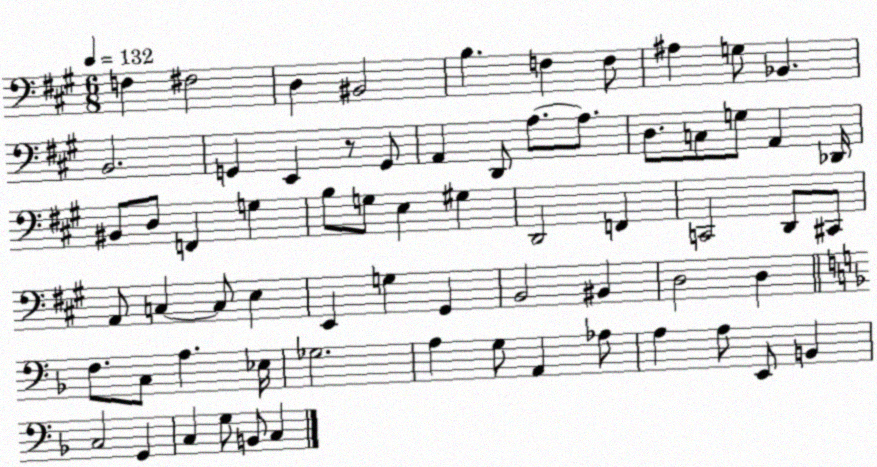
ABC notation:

X:1
T:
M:6/8
L:1/8
Q:1/4=132
K:A clef=bass
=F,2 ^F,4 | D,2 ^B,,4 | B,3 =F,2 =F, | ^A,2 =G, _B,,3 |
B,,6 | =G,,2 E,,2 z =G,, | A,,2 D,, A,3/2- A,3/2 | D,3/2 =C, =G, A,,2 _D,,/2 |
^B,, D, =F,,2 =G,2 | B, =G, E,2 ^G,2 | D,,4 =F,,2 | =C,,4 D,, ^C,, |
A,, =C,2- =C, E,2 | E,,2 =G,2 ^G,,2 | B,,4 ^B,,2 | D,4 D,2 ||
K:Dm clef=bass
F,3/2 C, A,3 _E,/2 | _G,6 | A,2 G, A,,2 _A, | A,2 A, E,, =B,,2 |
C,4 G,,2 | C,2 G, =B,, C,2 |]